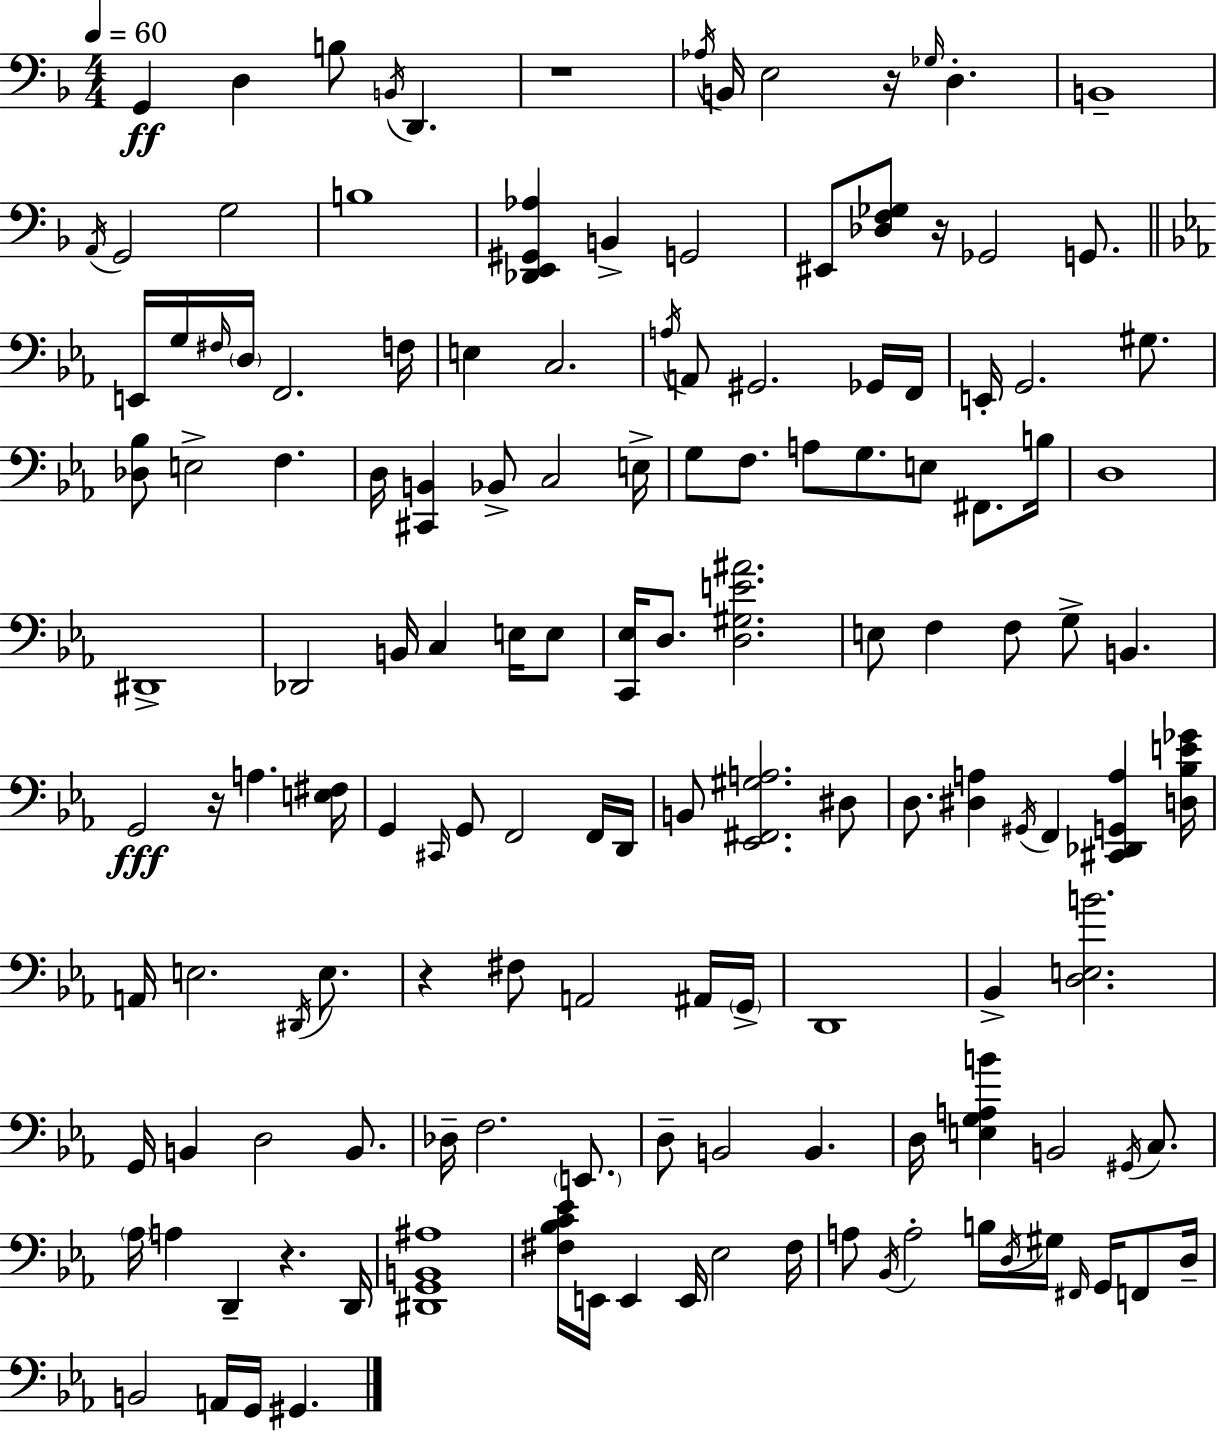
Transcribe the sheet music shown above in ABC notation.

X:1
T:
M:4/4
L:1/8
Q:1/4=60
K:Dm clef=bass
!ff!G,,2 D,2 =B, {/=B,,/2} D,,3 | z8 | {/_A,/2} =B,,/2 E,4 z/2 {_G,/2} .D,3 | !tenuto!=B,,8 |
{/A,,/2} G,,4 G,4 | =B,8 | [_D,,E,,^G,,_A,]2 !accent!=B,,2 =G,,4 | ^E,, [_D,F,_G,] z/2 _G,,4 =G,,3/2 ||
K:Eb clef=bass
=E,,/2 G,/2 {^F,/2} D,/2 =F,,6 =F,/2 | =E,2 C,6 | {/=A,/2} =A,, ^G,,6 _G,,/2 F,,/2 | .=E,,/2 G,,6 ^G,3/2 |
[_D,B,] !accent!=E,4 F,3 | D,/2 [^C,,=B,,]2 !accent!_B,, =C,4 !accent!=E,/2 | G, F,3/2 =A, G,3/2 =E, ^F,,3/2 =B,/2 | D,8 |
!accent!^D,,8 | _D,,4 =B,,/2 C,2 =E,/2 =E, | [C,,E,]/2 D,3/2 [D,^G,=E^A]6 | =E, F,2 F, !accent!G, =B,,3 |
!fff!G,,4 z/2 =A,3 [=E,^F,]/2 | G,,2 {^C,,/2} G,, F,,4 F,,/2 D,,/2 | =B,, [E,,^F,,^G,=A,]6 ^D, | D,3/2 [^D,=A,]2 {/^G,,/2} F,,2 [^C,,_D,,=G,,=A,]2 [=D,B,=E_G]/2 |
=A,,/2 =E,6 {/^D,,/2} =E,3/2 | z2 ^F, =A,,4 ^A,,/2 !accent!G,,/2 | D,,8 | !accent!B,,2 [D,=E,=B]6 |
G,,/2 =B,,2 D,4 =B,,3/2 | !tenuto!_D,/2 F,6 =E,,3/2 | !tenuto!D, =B,,4 =B,,3 | D,/2 [=E,G,=A,=B]2 =B,,4 {/^G,,/2} C,3/2 |
A,/2 =A,2 !tenuto!D,,2 z3 D,,/2 | [^D,,G,,=B,,^A,]8 | [^F,B,CE]/2 =E,,/2 =E,,2 =E,,/2 _E,4 ^F,/2 | =A, {/B,,/2} .=A,4 =B,/2 {/D,/2} ^G,/2 {^F,,/2} =G,,/2 =F,, !tenuto!D,/2 |
=B,,4 =A,,/2 G,,/2 ^G,,3 |]